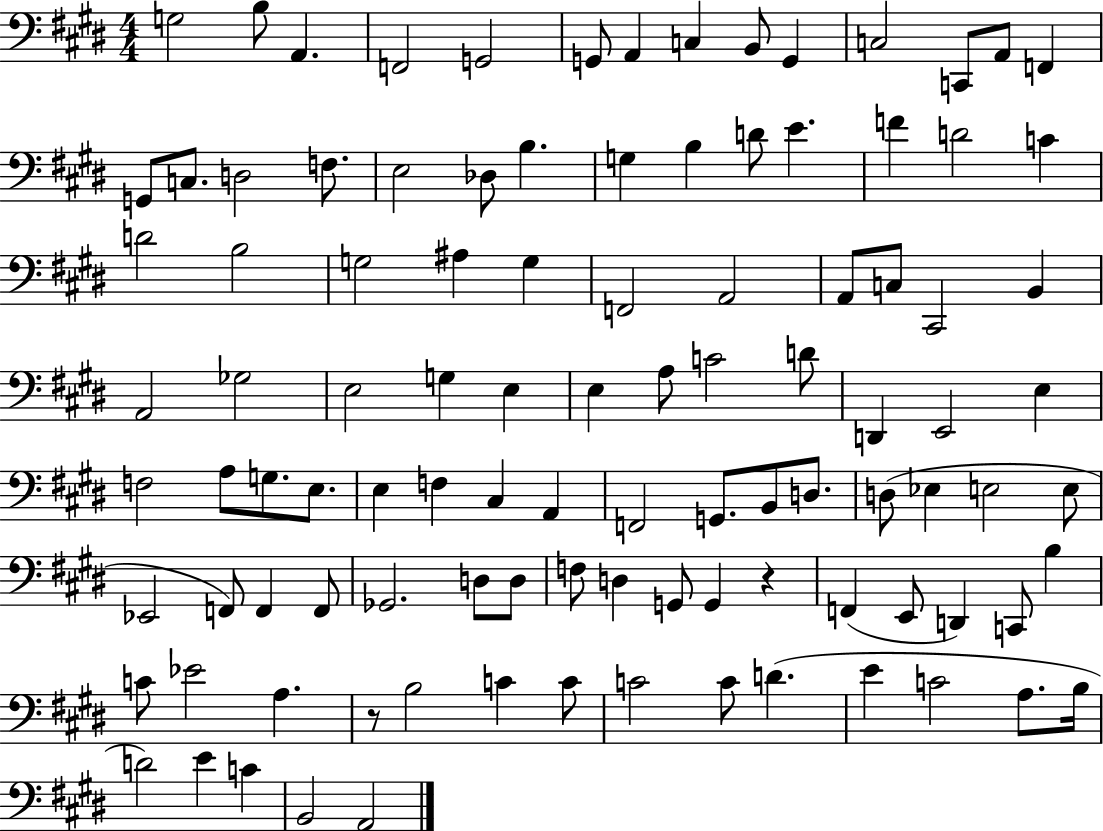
{
  \clef bass
  \numericTimeSignature
  \time 4/4
  \key e \major
  g2 b8 a,4. | f,2 g,2 | g,8 a,4 c4 b,8 g,4 | c2 c,8 a,8 f,4 | \break g,8 c8. d2 f8. | e2 des8 b4. | g4 b4 d'8 e'4. | f'4 d'2 c'4 | \break d'2 b2 | g2 ais4 g4 | f,2 a,2 | a,8 c8 cis,2 b,4 | \break a,2 ges2 | e2 g4 e4 | e4 a8 c'2 d'8 | d,4 e,2 e4 | \break f2 a8 g8. e8. | e4 f4 cis4 a,4 | f,2 g,8. b,8 d8. | d8( ees4 e2 e8 | \break ees,2 f,8) f,4 f,8 | ges,2. d8 d8 | f8 d4 g,8 g,4 r4 | f,4( e,8 d,4) c,8 b4 | \break c'8 ees'2 a4. | r8 b2 c'4 c'8 | c'2 c'8 d'4.( | e'4 c'2 a8. b16 | \break d'2) e'4 c'4 | b,2 a,2 | \bar "|."
}